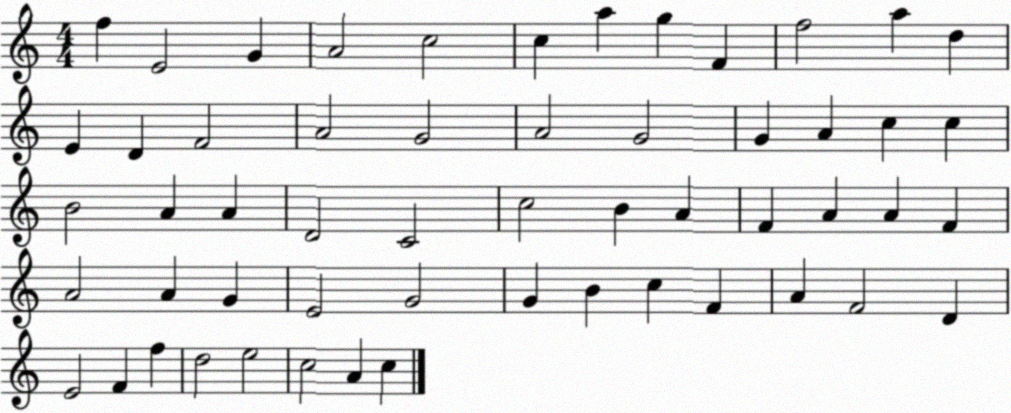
X:1
T:
M:4/4
L:1/8
K:C
f2 E4 G2 | A4 c4 | c2 a2 g2 F2 | f4 a2 d2 |
E2 D2 F4 | A4 G4 | A4 G4 | G2 A2 c2 c2 |
B4 A2 A2 | D4 C4 | c4 B2 A2 | F2 A2 A2 F2 |
A4 A2 G2 | E4 G4 | G2 B2 c2 F2 | A2 F4 D2 |
E4 F2 f2 | d4 e4 | c4 A2 c2 |]